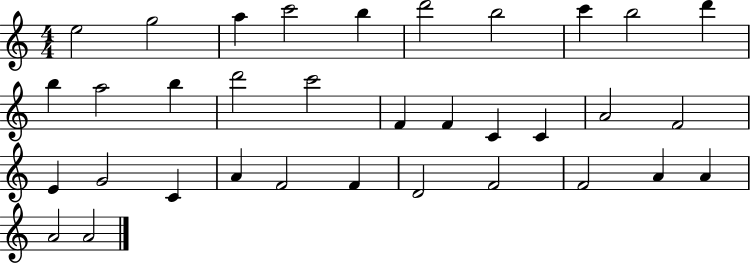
E5/h G5/h A5/q C6/h B5/q D6/h B5/h C6/q B5/h D6/q B5/q A5/h B5/q D6/h C6/h F4/q F4/q C4/q C4/q A4/h F4/h E4/q G4/h C4/q A4/q F4/h F4/q D4/h F4/h F4/h A4/q A4/q A4/h A4/h